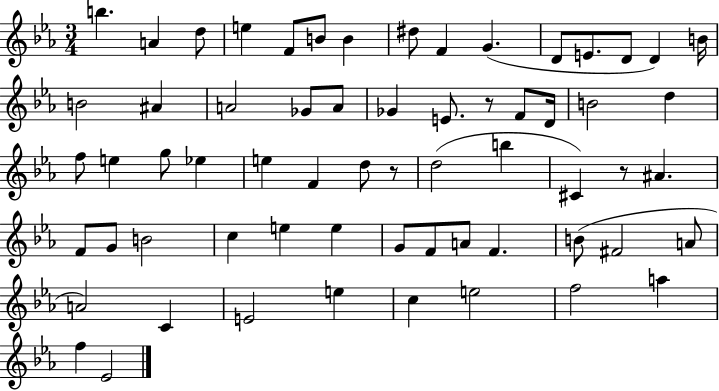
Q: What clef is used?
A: treble